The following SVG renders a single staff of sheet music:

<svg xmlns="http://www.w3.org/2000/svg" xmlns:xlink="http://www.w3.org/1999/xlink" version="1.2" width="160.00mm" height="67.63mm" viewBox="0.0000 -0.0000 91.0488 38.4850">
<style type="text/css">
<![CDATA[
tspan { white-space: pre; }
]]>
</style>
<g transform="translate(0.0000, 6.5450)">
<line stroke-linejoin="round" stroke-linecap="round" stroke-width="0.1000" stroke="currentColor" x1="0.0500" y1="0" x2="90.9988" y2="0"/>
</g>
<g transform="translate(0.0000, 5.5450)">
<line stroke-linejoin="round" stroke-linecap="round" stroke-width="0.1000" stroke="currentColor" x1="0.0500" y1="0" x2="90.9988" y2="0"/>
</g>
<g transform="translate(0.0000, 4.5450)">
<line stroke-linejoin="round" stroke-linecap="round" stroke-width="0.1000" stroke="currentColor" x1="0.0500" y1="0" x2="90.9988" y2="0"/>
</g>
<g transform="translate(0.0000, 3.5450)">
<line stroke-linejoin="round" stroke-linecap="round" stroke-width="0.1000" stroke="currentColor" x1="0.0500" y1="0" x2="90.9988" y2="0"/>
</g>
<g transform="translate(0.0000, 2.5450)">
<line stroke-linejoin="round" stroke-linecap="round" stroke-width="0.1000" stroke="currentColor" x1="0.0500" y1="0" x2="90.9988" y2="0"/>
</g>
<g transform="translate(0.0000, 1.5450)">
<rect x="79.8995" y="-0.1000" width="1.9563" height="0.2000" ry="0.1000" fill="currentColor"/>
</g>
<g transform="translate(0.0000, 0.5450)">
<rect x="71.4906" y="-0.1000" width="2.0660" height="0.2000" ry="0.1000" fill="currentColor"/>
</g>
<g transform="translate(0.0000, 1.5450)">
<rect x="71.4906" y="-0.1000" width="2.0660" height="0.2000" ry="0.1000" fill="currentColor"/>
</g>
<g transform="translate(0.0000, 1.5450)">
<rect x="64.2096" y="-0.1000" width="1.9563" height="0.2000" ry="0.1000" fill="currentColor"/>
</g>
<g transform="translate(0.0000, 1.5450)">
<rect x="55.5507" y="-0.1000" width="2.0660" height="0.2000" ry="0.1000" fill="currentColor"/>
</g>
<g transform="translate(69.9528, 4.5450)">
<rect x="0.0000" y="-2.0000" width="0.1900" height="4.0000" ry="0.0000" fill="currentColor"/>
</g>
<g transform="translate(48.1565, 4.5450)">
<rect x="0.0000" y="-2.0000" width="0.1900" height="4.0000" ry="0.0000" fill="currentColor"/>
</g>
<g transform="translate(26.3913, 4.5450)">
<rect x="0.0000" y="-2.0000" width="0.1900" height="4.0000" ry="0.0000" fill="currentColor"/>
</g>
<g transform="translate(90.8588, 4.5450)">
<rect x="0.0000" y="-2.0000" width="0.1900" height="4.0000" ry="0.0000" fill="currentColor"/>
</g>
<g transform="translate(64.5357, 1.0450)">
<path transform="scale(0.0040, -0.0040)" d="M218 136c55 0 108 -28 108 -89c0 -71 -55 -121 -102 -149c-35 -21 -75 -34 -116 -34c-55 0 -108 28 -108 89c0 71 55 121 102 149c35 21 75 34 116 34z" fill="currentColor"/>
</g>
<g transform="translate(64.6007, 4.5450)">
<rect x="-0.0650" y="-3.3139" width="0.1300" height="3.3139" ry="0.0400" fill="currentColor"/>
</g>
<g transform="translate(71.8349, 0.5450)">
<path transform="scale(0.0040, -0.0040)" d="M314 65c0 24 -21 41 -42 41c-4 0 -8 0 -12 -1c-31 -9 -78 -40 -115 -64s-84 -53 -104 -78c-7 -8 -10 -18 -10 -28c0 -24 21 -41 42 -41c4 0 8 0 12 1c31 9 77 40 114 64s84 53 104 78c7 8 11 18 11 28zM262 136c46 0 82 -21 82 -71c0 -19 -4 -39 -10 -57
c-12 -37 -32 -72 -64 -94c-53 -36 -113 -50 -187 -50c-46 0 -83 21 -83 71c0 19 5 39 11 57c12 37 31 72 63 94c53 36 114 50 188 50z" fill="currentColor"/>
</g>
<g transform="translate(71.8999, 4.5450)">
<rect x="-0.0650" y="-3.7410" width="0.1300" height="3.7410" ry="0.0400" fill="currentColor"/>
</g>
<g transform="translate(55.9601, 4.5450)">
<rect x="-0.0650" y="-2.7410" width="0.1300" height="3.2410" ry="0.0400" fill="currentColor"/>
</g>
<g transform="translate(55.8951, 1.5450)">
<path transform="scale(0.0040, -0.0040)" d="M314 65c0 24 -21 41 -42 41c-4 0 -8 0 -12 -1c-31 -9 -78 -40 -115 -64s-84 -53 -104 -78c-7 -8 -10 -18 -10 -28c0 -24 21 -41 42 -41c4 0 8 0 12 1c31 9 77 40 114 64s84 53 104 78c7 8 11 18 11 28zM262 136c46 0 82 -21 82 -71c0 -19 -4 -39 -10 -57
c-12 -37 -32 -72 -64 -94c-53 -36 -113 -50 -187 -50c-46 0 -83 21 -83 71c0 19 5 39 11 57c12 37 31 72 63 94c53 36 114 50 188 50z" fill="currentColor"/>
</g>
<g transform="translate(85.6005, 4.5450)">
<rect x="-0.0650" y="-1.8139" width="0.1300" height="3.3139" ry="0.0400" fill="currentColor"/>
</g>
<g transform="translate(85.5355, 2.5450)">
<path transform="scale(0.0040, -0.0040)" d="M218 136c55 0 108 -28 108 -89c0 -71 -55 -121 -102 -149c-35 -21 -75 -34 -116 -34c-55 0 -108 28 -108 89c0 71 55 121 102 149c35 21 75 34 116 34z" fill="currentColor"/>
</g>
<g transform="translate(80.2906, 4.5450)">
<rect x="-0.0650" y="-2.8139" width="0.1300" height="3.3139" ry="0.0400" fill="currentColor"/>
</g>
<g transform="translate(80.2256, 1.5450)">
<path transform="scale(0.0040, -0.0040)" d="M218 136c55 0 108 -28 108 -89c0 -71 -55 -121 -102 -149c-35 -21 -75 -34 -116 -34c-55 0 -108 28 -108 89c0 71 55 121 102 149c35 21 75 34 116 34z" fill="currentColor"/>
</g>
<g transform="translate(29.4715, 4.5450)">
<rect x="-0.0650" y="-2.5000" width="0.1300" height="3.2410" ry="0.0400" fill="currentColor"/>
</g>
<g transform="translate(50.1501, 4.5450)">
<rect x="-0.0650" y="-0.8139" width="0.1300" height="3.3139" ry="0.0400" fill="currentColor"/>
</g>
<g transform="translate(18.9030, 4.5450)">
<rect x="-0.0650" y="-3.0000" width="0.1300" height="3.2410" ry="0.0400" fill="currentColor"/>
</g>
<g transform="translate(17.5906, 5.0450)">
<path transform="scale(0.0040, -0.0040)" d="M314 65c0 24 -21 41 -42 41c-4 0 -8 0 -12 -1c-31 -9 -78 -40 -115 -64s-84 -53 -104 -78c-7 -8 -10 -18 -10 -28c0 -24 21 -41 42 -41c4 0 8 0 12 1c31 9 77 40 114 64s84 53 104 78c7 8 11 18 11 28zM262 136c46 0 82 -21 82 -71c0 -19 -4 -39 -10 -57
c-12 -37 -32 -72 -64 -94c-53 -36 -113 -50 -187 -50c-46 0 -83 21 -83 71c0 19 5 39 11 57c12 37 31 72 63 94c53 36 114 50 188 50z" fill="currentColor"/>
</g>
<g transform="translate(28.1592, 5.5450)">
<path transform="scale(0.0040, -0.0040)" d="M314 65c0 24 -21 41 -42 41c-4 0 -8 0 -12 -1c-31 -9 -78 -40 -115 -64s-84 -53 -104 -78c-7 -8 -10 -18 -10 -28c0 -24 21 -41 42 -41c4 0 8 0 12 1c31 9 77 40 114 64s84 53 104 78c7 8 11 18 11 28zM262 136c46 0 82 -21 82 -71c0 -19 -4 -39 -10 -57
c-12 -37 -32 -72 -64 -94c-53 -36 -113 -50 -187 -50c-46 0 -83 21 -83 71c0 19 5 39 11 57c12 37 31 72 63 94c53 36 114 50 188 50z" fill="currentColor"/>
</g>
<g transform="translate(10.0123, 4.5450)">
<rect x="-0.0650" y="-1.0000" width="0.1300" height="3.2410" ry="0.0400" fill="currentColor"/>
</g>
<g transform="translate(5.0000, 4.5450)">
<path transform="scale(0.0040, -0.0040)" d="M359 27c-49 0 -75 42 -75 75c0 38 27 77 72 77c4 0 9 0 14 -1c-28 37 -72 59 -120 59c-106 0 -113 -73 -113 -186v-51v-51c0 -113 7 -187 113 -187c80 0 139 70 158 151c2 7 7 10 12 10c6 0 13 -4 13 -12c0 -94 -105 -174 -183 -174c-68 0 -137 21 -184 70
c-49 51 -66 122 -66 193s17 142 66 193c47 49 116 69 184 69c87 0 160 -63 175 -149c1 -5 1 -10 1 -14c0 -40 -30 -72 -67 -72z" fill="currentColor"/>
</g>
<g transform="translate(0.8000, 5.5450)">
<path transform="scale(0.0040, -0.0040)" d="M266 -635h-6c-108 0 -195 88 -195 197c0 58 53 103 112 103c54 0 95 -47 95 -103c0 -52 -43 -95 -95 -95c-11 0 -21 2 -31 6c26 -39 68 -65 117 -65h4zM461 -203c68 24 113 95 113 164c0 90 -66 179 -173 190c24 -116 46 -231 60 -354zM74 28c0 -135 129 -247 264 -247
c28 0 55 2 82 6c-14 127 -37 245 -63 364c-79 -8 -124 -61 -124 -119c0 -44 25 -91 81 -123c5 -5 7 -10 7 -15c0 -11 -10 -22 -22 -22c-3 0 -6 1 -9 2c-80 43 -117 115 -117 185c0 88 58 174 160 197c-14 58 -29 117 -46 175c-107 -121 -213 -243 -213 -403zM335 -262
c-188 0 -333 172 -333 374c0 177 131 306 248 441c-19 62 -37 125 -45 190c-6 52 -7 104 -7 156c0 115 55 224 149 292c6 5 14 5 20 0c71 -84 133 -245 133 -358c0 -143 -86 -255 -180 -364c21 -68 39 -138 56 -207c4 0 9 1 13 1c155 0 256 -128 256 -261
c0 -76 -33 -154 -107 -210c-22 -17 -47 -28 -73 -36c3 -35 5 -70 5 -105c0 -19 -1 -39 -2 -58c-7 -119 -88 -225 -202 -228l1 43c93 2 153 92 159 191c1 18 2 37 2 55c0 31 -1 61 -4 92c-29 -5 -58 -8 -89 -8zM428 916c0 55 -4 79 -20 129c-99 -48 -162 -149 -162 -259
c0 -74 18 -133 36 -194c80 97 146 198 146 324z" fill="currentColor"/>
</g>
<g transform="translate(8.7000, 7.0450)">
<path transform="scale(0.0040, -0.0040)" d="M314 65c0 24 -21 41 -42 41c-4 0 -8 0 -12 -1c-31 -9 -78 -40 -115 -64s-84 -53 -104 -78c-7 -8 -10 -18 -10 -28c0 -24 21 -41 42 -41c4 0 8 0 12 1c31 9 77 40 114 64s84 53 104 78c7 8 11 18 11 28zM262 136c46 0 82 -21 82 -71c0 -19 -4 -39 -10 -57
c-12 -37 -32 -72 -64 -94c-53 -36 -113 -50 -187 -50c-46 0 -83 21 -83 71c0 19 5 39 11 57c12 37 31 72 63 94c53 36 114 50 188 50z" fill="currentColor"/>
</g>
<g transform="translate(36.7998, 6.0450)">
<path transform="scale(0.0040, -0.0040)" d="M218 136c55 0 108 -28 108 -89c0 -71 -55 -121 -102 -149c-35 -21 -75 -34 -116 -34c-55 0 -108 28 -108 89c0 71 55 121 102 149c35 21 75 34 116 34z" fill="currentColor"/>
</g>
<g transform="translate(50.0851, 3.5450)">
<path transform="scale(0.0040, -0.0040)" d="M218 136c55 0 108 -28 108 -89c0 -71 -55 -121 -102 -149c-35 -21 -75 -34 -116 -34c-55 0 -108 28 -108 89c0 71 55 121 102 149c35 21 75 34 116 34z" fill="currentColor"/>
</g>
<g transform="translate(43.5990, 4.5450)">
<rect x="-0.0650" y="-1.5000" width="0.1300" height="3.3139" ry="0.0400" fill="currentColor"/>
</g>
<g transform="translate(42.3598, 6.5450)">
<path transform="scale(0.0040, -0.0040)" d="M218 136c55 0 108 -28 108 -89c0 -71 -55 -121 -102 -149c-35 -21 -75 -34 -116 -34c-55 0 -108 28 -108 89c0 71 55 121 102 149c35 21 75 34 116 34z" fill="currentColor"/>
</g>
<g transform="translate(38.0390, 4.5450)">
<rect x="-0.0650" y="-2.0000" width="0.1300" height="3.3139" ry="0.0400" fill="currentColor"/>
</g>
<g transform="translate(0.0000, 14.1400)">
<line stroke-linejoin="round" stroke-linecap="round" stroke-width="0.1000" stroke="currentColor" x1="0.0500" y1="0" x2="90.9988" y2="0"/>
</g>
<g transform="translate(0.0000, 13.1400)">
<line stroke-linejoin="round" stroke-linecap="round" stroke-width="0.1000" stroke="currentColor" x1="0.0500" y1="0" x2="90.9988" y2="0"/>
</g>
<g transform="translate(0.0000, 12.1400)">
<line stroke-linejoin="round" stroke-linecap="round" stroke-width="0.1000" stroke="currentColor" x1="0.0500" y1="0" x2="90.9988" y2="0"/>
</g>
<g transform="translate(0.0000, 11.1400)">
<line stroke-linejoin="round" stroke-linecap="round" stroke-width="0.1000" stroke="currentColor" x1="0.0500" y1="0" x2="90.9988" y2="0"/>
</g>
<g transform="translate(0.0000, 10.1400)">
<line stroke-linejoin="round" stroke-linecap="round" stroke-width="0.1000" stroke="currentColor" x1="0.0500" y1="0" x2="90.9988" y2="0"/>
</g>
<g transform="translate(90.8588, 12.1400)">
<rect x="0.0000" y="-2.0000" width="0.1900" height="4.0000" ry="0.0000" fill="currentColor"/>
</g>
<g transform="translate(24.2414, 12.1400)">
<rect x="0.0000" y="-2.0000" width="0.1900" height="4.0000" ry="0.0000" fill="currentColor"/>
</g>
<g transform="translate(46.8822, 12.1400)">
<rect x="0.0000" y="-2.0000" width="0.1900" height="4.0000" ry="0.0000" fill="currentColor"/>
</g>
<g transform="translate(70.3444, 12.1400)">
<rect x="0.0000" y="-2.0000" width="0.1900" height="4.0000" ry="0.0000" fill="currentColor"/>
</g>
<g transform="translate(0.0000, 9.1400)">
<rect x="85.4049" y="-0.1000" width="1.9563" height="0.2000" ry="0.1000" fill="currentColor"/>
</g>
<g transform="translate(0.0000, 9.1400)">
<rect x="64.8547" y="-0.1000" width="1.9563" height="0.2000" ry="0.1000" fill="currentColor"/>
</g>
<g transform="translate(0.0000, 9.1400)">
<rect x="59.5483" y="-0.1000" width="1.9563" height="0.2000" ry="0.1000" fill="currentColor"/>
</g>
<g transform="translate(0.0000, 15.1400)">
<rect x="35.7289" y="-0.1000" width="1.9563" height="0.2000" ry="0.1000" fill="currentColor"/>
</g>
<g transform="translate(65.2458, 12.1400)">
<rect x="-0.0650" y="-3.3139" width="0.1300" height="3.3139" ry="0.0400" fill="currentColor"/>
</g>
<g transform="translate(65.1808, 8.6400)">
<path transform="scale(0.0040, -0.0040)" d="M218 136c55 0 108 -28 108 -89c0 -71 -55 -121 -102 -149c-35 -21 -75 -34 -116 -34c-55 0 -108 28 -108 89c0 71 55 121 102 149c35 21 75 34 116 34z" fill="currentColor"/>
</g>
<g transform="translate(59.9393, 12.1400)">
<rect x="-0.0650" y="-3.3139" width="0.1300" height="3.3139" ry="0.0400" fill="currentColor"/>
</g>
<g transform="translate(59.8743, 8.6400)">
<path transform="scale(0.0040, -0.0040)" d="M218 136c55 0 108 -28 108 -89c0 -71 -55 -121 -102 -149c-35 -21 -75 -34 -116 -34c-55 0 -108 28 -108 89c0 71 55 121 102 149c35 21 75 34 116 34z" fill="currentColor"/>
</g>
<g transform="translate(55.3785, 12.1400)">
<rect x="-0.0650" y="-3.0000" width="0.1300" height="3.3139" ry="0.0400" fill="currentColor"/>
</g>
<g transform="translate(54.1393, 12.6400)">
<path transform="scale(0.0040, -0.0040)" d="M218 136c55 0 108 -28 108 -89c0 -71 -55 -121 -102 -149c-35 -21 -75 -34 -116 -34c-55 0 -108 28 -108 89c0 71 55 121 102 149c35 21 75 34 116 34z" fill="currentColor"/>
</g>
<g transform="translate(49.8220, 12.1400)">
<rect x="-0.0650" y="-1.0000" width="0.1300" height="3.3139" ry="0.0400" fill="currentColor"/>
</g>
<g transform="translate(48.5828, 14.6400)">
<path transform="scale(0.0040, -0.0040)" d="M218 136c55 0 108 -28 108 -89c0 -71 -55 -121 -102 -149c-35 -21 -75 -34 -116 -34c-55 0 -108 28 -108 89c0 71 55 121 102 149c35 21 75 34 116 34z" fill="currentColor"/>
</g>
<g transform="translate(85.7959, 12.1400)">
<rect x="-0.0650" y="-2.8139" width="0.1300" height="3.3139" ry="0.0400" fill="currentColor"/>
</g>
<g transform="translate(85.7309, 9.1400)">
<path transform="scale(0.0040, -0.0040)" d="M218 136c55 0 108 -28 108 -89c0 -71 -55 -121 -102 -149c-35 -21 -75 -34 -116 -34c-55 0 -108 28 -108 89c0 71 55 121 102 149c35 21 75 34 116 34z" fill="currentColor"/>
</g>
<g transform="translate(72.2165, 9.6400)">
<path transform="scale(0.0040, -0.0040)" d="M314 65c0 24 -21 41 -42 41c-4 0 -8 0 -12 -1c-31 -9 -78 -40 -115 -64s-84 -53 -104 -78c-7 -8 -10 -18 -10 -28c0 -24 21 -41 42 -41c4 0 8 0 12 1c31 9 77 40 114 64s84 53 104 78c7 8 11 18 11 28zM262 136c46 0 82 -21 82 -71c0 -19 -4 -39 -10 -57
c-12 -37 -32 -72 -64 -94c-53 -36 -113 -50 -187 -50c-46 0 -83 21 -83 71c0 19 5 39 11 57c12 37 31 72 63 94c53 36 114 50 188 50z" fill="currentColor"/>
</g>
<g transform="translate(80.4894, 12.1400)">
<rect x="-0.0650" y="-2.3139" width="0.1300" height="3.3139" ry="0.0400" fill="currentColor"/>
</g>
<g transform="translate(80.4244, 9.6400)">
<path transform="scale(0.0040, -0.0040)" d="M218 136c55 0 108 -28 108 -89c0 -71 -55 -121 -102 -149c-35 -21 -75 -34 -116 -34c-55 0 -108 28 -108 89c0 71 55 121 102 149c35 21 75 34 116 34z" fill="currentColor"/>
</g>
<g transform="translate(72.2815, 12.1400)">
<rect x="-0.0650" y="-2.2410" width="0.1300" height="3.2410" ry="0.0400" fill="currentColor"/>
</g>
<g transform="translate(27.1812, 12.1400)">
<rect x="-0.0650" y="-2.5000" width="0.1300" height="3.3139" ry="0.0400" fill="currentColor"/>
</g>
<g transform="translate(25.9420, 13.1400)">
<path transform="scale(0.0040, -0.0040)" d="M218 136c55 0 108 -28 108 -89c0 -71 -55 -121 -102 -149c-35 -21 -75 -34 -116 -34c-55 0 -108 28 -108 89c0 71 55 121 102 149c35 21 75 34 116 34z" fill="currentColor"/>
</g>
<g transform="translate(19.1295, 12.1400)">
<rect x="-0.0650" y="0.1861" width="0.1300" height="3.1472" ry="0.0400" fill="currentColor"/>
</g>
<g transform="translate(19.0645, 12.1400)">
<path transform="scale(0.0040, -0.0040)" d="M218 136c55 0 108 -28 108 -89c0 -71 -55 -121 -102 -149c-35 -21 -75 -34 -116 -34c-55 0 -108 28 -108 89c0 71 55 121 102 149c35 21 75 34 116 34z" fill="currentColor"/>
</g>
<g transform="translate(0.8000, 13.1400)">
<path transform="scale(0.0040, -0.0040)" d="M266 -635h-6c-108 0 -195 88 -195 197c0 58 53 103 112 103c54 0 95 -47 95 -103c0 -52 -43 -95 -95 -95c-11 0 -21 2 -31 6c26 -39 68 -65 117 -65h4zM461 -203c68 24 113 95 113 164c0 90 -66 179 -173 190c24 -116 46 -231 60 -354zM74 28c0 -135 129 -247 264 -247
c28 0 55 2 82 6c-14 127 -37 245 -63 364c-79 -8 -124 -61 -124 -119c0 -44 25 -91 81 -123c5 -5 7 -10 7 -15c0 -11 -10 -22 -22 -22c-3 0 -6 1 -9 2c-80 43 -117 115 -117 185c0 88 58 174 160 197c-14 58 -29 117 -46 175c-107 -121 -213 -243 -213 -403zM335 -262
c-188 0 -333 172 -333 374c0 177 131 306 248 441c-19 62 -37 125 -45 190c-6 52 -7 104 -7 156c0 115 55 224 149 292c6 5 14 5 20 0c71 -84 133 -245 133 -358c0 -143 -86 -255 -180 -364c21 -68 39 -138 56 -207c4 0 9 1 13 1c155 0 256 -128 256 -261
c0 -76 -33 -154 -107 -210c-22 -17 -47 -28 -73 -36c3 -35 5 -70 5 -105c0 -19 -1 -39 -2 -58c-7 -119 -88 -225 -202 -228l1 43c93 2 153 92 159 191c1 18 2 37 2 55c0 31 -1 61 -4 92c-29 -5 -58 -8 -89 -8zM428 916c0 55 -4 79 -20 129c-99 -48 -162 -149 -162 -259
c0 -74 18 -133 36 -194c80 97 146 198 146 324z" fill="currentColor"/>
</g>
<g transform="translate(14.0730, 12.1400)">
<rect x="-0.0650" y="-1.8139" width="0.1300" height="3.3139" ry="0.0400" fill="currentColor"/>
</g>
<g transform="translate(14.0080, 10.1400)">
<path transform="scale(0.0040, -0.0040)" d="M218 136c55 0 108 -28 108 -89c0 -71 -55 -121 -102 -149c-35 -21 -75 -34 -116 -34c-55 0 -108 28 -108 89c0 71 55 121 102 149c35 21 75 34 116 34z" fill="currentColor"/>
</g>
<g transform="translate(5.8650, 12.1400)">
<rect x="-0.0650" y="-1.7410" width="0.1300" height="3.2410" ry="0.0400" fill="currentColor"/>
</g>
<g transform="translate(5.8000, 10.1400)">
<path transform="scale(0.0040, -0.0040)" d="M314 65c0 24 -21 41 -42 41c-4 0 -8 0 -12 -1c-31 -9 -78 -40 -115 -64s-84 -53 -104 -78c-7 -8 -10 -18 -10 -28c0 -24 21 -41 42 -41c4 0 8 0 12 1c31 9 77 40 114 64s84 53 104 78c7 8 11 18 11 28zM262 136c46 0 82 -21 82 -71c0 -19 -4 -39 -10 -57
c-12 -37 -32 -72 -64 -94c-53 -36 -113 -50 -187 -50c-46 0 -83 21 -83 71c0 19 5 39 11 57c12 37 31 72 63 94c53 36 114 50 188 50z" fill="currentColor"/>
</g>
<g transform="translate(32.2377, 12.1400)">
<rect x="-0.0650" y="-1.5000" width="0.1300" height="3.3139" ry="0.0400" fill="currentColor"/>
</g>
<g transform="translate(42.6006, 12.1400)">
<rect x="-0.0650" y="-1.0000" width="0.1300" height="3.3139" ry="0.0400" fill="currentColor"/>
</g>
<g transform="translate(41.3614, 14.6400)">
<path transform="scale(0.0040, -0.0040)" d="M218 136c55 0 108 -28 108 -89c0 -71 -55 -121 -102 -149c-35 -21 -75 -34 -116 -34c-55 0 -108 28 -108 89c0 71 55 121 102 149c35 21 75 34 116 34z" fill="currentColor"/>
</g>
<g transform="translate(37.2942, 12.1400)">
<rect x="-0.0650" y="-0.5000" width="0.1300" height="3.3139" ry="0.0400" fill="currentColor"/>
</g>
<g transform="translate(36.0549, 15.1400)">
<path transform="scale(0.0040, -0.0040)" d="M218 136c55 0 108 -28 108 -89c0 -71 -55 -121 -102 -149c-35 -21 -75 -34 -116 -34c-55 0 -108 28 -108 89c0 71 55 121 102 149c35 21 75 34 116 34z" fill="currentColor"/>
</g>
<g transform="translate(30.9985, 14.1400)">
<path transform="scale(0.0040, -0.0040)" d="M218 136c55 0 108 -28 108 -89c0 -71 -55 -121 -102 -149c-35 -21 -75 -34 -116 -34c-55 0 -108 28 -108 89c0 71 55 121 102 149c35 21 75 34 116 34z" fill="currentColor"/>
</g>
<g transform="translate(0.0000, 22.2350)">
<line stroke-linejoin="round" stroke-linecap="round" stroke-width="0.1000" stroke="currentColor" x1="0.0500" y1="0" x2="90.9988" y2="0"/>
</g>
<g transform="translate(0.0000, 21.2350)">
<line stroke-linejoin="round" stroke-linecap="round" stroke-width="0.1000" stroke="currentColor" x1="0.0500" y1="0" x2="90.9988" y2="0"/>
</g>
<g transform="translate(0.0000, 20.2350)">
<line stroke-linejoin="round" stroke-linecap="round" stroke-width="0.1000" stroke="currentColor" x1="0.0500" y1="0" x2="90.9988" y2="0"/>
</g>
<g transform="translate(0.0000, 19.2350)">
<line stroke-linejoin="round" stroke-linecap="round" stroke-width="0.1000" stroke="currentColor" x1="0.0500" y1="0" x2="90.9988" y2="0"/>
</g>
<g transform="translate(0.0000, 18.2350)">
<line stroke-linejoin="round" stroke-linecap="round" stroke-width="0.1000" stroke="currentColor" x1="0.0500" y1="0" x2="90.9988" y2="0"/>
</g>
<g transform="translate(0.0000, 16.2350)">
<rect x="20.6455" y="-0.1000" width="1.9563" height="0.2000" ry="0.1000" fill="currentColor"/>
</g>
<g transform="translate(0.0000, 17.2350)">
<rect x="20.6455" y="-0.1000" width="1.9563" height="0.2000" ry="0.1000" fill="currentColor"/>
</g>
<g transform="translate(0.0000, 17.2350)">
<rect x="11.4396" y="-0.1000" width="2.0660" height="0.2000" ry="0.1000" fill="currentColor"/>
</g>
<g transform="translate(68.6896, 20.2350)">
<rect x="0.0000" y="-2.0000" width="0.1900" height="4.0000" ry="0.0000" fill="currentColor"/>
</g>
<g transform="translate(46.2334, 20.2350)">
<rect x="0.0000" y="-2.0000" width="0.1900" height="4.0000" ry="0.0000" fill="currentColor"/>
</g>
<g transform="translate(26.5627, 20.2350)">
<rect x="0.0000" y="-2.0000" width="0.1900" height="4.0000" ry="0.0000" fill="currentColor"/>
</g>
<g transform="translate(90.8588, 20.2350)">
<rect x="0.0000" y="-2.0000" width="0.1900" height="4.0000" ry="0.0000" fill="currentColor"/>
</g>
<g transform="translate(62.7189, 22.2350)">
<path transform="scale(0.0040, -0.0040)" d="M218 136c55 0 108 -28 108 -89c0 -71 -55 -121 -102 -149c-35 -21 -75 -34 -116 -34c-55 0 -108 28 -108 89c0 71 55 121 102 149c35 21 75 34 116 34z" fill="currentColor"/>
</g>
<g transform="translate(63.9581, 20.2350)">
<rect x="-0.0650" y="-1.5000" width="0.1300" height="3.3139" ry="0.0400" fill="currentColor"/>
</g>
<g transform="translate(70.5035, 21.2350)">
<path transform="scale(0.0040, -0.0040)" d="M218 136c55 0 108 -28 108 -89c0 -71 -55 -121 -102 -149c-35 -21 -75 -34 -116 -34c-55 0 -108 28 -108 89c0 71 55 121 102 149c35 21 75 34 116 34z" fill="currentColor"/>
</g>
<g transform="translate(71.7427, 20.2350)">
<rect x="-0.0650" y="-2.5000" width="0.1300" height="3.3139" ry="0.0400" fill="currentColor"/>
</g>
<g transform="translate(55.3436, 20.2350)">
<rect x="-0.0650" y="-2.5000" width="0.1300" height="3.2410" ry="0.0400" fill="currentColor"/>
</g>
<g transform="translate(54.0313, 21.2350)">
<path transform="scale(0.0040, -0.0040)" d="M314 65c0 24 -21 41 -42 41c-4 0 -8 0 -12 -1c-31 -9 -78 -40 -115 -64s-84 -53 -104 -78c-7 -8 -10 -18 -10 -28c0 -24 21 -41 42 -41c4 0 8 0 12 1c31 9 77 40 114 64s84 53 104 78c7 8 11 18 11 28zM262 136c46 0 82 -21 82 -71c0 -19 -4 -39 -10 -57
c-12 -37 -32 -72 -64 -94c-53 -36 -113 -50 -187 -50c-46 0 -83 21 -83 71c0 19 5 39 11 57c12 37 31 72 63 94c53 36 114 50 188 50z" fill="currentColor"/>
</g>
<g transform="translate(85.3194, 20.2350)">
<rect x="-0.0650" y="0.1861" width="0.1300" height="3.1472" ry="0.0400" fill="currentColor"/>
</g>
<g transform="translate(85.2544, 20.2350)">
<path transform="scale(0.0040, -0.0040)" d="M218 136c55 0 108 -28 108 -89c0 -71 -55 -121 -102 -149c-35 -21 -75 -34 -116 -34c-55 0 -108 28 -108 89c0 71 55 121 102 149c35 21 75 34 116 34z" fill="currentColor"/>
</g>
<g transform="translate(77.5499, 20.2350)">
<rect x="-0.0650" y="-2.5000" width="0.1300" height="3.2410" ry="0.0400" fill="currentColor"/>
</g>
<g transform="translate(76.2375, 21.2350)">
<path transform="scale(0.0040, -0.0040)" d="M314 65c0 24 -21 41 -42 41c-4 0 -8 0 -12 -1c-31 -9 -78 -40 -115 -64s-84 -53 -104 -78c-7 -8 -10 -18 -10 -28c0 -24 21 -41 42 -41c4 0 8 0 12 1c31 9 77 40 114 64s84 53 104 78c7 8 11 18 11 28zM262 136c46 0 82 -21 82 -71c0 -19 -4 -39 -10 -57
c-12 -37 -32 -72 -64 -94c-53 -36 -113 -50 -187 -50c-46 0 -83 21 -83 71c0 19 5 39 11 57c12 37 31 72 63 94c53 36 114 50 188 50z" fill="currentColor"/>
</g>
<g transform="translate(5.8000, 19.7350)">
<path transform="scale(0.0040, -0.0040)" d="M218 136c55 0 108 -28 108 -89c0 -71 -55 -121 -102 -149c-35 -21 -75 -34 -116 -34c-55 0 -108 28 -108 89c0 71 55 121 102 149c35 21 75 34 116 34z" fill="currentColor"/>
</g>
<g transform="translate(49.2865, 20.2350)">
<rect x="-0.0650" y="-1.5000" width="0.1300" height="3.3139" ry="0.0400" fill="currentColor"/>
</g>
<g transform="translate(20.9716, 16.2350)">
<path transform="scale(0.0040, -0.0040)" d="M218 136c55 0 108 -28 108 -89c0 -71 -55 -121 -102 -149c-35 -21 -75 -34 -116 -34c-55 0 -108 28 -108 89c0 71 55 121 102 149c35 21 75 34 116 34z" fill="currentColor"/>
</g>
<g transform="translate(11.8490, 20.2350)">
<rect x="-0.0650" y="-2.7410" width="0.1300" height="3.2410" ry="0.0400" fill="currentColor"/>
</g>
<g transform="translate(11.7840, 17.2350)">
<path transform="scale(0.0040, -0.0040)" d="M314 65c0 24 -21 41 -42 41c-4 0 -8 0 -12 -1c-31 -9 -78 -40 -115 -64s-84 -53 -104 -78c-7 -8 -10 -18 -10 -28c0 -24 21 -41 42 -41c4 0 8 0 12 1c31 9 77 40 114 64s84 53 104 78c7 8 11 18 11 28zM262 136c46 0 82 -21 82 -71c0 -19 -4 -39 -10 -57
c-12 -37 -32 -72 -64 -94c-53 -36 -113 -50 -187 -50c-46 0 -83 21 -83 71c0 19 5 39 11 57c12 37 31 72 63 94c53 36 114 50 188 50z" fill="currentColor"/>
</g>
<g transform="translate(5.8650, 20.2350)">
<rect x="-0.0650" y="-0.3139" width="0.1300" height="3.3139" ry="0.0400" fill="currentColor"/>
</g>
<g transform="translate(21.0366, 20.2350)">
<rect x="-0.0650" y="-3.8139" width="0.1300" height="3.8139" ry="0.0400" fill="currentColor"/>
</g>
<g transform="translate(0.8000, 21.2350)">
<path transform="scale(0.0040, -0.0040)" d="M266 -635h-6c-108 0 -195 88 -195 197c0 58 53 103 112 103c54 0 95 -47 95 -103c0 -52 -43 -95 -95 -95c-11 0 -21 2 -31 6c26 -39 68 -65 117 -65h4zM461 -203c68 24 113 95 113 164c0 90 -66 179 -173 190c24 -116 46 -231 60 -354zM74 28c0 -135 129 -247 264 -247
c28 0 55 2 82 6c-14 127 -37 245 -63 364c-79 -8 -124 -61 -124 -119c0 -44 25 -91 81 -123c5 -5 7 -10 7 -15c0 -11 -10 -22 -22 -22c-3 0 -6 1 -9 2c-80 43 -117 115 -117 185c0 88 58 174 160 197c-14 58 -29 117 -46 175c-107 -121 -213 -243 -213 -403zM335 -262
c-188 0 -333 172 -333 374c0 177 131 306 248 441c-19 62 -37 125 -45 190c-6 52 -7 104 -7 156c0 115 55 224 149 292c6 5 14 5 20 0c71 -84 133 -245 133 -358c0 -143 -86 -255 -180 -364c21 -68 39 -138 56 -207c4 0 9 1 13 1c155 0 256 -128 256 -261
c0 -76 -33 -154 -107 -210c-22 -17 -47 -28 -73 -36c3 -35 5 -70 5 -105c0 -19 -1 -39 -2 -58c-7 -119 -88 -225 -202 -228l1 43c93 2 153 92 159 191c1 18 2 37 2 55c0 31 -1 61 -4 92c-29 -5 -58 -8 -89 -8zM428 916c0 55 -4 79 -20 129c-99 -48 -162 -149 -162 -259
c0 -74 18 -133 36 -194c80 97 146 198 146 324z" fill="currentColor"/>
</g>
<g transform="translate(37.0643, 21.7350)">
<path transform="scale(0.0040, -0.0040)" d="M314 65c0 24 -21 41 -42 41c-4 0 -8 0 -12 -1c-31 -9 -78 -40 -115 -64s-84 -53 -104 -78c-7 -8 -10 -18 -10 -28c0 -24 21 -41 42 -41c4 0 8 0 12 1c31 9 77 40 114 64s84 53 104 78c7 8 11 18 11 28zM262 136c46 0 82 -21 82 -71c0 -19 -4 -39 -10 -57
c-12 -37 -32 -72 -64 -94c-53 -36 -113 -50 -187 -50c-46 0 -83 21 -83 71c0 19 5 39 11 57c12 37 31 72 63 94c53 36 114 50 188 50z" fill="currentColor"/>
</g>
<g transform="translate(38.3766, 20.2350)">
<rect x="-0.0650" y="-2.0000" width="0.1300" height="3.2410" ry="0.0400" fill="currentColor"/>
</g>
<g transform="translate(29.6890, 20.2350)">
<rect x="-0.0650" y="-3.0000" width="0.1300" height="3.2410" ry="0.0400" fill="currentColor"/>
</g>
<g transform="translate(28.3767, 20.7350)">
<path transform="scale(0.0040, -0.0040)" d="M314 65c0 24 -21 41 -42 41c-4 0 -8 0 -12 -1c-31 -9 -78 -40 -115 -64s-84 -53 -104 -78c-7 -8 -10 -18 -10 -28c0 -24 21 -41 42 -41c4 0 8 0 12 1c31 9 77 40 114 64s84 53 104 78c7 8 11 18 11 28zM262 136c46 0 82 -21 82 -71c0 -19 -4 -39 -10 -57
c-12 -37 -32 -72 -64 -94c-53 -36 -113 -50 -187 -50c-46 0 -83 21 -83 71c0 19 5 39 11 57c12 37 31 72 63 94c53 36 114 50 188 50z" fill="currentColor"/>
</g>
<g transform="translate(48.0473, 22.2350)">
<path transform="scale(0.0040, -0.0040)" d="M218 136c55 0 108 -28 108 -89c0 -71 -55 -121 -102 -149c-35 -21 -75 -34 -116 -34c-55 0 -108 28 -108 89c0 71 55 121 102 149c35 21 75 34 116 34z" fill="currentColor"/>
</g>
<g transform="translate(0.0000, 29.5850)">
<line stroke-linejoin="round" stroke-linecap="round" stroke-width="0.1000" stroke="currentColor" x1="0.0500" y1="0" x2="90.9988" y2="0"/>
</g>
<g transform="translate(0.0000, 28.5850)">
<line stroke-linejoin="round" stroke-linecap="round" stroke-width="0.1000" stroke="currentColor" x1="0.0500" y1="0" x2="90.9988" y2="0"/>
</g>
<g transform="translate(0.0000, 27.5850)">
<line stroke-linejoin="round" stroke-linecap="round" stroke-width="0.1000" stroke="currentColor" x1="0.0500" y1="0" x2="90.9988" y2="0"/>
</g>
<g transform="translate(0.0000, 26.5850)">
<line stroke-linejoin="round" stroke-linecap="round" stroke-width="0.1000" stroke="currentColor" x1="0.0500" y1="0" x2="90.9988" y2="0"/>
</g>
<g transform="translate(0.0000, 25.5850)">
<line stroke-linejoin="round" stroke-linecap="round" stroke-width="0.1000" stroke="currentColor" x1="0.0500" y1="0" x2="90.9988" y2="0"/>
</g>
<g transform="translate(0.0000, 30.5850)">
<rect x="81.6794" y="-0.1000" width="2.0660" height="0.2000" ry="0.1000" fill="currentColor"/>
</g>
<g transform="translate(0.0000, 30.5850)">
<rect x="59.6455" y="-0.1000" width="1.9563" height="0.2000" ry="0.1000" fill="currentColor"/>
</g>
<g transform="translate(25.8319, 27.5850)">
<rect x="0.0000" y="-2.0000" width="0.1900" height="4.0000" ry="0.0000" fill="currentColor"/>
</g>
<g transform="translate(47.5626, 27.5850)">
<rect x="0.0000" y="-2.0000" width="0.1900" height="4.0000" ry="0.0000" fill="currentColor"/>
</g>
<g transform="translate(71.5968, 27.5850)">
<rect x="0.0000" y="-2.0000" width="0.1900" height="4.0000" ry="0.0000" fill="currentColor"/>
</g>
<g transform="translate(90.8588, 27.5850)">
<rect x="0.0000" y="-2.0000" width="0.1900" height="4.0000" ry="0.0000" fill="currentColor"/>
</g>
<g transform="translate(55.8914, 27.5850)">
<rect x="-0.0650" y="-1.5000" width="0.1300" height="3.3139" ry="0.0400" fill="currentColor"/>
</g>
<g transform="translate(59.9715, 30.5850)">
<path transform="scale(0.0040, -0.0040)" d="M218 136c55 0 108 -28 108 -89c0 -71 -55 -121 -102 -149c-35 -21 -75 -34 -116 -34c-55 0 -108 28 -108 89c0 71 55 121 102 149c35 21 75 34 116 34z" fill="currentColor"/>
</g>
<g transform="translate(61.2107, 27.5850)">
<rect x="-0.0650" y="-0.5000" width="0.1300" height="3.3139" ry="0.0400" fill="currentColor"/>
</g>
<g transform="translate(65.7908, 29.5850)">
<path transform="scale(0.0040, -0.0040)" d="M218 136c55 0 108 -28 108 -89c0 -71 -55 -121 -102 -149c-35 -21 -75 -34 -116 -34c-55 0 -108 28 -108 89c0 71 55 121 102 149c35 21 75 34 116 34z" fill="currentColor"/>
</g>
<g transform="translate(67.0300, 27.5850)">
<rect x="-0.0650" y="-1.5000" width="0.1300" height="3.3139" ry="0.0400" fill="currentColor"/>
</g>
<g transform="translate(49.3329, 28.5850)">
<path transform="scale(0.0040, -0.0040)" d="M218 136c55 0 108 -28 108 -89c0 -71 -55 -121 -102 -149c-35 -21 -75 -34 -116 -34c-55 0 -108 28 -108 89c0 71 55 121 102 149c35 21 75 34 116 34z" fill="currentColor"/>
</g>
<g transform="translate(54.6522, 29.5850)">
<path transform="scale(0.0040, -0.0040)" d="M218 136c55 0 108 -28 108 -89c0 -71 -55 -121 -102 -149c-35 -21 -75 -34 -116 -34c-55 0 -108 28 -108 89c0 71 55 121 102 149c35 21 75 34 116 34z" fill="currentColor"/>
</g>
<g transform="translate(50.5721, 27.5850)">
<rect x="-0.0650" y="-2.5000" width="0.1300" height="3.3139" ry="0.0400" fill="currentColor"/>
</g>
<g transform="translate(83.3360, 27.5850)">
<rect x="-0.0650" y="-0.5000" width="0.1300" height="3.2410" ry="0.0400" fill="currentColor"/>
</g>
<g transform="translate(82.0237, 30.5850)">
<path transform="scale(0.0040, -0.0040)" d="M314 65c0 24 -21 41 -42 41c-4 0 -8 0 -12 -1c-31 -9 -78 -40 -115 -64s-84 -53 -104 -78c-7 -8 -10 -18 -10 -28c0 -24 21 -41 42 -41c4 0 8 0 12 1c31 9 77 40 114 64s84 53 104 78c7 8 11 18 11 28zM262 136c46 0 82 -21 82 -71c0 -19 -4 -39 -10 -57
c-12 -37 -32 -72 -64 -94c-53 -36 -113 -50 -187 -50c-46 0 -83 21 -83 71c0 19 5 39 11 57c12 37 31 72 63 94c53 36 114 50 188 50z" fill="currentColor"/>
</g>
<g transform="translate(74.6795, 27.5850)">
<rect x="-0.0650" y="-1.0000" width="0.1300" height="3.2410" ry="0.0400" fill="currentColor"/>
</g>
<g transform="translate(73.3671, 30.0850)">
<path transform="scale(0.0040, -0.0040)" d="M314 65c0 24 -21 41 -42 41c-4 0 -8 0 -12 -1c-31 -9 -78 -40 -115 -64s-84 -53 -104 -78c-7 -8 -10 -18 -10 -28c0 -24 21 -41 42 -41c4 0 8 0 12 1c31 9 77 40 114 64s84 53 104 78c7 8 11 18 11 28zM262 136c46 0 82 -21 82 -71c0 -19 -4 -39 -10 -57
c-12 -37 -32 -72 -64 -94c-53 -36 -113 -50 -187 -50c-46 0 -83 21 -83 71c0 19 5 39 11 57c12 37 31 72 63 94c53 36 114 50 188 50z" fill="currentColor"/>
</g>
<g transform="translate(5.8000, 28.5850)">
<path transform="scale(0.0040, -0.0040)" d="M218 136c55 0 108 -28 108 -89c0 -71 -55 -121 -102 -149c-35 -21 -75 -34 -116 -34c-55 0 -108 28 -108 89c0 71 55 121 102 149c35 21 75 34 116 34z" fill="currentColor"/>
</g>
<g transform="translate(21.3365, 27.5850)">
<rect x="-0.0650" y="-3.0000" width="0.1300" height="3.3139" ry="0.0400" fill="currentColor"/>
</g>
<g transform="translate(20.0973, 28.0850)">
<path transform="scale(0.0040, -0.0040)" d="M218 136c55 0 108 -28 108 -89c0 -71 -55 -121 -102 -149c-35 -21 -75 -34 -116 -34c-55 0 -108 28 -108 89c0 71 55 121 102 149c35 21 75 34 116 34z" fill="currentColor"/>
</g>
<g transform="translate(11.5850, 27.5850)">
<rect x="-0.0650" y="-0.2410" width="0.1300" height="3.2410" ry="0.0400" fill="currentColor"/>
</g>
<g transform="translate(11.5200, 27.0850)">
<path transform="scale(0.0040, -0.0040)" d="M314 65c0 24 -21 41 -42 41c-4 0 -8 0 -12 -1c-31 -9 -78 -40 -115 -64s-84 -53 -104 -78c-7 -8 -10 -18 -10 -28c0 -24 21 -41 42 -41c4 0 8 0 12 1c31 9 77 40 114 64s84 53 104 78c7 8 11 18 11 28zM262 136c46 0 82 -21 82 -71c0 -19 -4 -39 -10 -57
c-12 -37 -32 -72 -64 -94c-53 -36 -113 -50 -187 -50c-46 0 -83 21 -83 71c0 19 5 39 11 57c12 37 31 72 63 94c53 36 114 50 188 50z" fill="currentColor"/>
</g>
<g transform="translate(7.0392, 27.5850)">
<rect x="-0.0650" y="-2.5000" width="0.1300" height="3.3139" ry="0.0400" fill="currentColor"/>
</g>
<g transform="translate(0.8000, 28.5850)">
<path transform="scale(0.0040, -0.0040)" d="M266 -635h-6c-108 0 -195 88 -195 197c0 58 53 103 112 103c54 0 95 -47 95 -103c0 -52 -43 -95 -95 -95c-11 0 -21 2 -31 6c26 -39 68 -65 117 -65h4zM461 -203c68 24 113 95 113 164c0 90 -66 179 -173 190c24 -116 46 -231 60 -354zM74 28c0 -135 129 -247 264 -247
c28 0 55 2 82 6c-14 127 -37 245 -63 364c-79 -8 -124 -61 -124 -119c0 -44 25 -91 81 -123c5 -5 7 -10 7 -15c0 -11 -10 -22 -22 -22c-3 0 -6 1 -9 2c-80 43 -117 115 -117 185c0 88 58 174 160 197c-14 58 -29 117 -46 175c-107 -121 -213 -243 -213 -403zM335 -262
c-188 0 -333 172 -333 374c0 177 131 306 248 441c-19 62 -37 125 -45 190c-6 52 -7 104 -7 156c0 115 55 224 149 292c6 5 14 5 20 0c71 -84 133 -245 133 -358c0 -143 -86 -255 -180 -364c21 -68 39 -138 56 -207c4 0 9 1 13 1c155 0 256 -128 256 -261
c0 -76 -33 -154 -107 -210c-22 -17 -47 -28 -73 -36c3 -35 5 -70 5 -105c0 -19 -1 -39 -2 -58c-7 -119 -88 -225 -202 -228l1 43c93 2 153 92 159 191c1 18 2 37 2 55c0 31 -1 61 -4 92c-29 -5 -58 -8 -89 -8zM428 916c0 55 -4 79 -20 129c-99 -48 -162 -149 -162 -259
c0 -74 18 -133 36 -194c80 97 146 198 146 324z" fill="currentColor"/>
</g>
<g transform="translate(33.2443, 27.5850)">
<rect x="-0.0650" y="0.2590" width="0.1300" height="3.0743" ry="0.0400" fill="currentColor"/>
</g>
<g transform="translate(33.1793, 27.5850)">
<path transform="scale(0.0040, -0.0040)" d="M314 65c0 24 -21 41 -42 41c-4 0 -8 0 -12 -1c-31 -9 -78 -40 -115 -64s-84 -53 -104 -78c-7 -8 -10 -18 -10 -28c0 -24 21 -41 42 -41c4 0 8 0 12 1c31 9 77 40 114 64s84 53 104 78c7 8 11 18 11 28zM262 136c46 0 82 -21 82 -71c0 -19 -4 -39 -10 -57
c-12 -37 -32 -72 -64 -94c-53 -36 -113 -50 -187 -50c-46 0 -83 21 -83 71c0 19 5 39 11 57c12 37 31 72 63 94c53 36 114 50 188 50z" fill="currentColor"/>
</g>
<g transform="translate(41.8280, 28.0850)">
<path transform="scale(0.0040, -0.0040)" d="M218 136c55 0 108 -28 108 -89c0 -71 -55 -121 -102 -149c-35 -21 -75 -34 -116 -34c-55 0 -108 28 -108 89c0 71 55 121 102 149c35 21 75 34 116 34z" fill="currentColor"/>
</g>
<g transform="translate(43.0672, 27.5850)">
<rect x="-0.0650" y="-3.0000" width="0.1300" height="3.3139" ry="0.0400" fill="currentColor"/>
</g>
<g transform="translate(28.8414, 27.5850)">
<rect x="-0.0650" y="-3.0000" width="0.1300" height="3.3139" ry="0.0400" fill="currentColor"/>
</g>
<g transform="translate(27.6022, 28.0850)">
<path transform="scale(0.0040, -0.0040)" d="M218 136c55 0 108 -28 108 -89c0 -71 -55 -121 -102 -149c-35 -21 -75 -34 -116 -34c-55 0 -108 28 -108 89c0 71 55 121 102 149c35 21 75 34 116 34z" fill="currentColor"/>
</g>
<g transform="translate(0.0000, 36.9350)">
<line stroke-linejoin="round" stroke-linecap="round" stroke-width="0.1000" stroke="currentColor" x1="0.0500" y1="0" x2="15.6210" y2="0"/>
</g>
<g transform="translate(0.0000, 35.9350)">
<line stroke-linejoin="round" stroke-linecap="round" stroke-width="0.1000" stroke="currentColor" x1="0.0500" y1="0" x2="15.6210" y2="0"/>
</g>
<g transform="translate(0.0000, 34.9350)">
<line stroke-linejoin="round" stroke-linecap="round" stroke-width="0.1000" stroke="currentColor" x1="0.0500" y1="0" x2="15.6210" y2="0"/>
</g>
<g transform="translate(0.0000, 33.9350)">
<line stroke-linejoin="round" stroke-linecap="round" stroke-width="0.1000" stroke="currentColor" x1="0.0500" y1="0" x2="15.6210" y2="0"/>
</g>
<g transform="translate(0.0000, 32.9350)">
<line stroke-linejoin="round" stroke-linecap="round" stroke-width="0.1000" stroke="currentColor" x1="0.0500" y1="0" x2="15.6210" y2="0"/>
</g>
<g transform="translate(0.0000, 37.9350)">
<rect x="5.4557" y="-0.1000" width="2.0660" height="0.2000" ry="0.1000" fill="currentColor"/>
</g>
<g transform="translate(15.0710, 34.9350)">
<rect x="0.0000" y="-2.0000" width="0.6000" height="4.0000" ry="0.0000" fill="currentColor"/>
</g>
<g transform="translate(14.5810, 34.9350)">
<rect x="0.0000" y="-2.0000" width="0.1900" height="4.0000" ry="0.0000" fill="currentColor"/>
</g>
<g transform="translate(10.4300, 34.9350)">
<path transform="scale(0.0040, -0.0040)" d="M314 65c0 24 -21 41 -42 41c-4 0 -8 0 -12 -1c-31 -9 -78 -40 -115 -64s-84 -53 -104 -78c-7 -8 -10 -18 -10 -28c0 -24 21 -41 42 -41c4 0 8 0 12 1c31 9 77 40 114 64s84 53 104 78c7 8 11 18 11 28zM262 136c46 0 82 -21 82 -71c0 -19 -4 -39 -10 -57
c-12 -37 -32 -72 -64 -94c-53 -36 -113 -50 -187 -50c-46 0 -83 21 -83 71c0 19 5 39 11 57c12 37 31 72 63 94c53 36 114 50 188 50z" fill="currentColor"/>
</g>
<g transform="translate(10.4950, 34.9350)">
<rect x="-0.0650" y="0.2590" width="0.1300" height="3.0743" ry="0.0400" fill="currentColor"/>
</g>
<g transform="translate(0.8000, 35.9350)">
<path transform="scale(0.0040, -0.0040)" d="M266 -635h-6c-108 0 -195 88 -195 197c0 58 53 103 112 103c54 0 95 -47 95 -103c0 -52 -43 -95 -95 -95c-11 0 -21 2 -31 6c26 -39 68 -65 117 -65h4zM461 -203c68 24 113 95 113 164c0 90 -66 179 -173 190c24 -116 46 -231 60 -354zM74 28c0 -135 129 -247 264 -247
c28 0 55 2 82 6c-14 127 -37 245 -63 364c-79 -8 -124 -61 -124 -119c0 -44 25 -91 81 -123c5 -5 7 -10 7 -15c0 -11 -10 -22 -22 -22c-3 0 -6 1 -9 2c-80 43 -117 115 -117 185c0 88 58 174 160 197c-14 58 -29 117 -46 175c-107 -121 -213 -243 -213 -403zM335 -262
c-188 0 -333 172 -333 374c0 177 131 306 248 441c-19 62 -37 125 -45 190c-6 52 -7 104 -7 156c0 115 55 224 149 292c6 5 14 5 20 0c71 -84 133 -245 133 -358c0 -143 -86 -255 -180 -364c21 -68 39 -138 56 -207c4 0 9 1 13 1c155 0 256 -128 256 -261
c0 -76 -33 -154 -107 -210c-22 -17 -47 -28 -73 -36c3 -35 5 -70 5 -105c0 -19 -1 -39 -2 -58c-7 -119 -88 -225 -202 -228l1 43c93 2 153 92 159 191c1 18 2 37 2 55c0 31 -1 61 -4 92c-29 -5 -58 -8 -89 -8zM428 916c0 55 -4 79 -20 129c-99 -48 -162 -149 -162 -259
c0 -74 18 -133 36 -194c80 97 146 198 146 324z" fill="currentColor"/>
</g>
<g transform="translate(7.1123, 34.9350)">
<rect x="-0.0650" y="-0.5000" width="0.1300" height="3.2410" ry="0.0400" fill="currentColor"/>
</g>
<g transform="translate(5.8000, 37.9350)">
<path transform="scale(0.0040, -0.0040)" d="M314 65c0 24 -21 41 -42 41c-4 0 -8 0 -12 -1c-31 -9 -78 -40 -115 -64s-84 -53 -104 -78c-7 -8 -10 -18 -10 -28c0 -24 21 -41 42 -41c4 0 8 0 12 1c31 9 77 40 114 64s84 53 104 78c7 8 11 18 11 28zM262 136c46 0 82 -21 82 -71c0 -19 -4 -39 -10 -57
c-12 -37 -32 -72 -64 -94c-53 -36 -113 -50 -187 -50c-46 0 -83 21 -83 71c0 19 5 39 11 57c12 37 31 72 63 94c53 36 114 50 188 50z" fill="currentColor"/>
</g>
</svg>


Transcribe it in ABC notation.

X:1
T:
M:C
L:1/8
K:C
D4 A4 | G4 F2 E2 | d2 a4 b2 | c'4 a2 f2 |
f4 f2 B2 | G2 E2 C2 D2 | D2 A2 b2 b2 | g4 g2 a2 |
c2 a4 c'2 | A4 F4 | E2 G4 E2 | G2 G4 B2 |
G2 c4 A2 | A2 B4 A2 | G2 E2 C2 E2 | D4 C4 |
C4 B4 |]